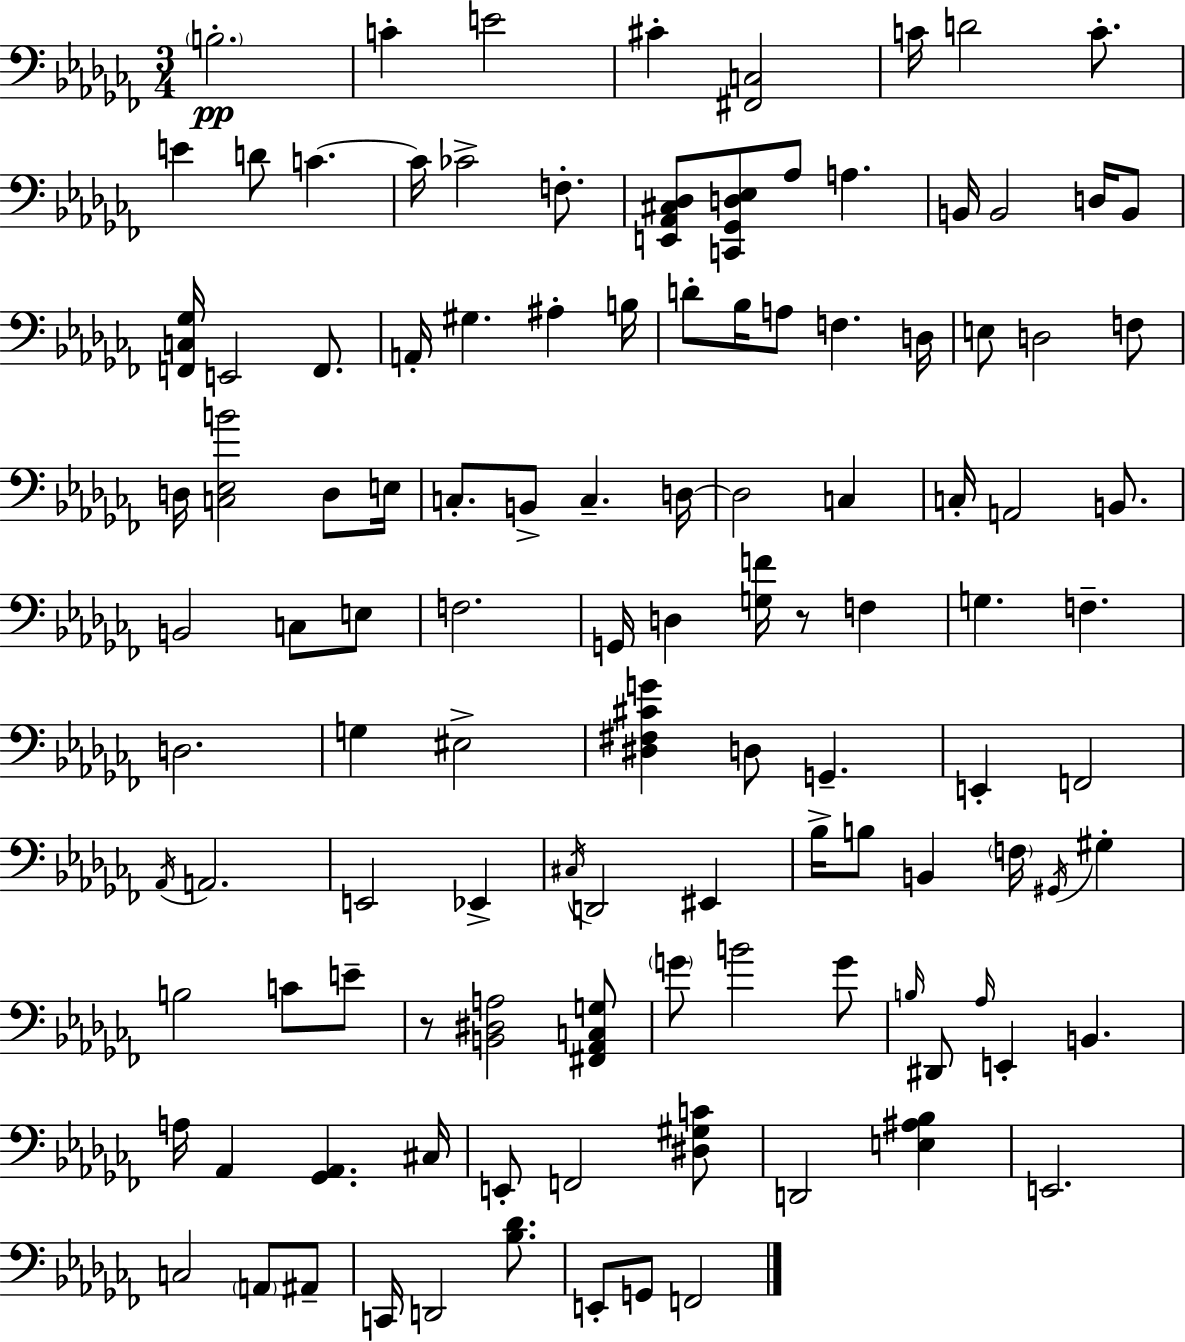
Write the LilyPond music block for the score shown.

{
  \clef bass
  \numericTimeSignature
  \time 3/4
  \key aes \minor
  \parenthesize b2.-.\pp | c'4-. e'2 | cis'4-. <fis, c>2 | c'16 d'2 c'8.-. | \break e'4 d'8 c'4.~ | c'16 ces'2-> f8.-. | <e, aes, cis des>8 <c, ges, d ees>8 aes8 a4. | b,16 b,2 d16 b,8 | \break <f, c ges>16 e,2 f,8. | a,16-. gis4. ais4-. b16 | d'8-. bes16 a8 f4. d16 | e8 d2 f8 | \break d16 <c ees b'>2 d8 e16 | c8.-. b,8-> c4.-- d16~ | d2 c4 | c16-. a,2 b,8. | \break b,2 c8 e8 | f2. | g,16 d4 <g f'>16 r8 f4 | g4. f4.-- | \break d2. | g4 eis2-> | <dis fis cis' g'>4 d8 g,4.-- | e,4-. f,2 | \break \acciaccatura { aes,16 } a,2. | e,2 ees,4-> | \acciaccatura { cis16 } d,2 eis,4 | bes16-> b8 b,4 \parenthesize f16 \acciaccatura { gis,16 } gis4-. | \break b2 c'8 e'8-- | r8 <b, dis a>2 <fis, aes, c g>8 | \parenthesize g'8 b'2 g'8 | \grace { b16 } dis,8 \grace { aes16 } e,4-. b,4. | \break a16 aes,4 <ges, aes,>4. cis16 | e,8-. f,2 <dis gis c'>8 | d,2 <e ais bes>4 | e,2. | \break c2 \parenthesize a,8 ais,8-- | c,16 d,2 <bes des'>8. | e,8-. g,8 f,2 | \bar "|."
}